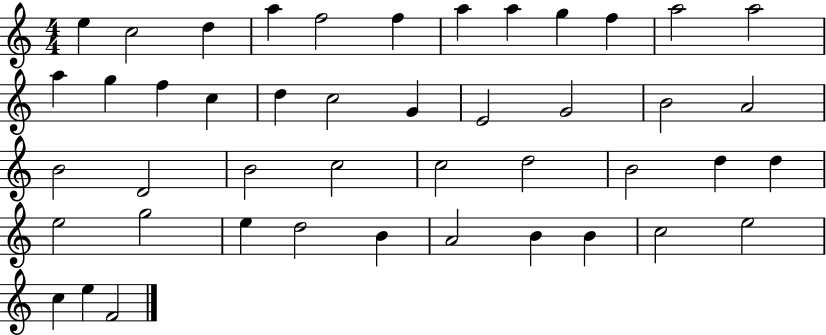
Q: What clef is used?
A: treble